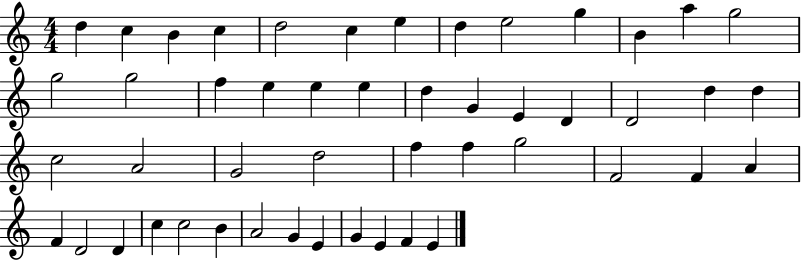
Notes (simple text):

D5/q C5/q B4/q C5/q D5/h C5/q E5/q D5/q E5/h G5/q B4/q A5/q G5/h G5/h G5/h F5/q E5/q E5/q E5/q D5/q G4/q E4/q D4/q D4/h D5/q D5/q C5/h A4/h G4/h D5/h F5/q F5/q G5/h F4/h F4/q A4/q F4/q D4/h D4/q C5/q C5/h B4/q A4/h G4/q E4/q G4/q E4/q F4/q E4/q